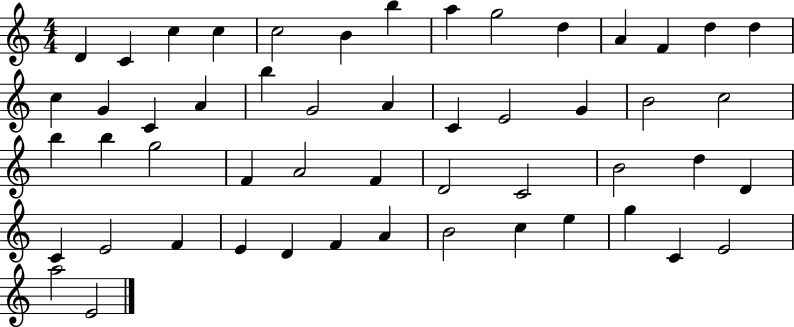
D4/q C4/q C5/q C5/q C5/h B4/q B5/q A5/q G5/h D5/q A4/q F4/q D5/q D5/q C5/q G4/q C4/q A4/q B5/q G4/h A4/q C4/q E4/h G4/q B4/h C5/h B5/q B5/q G5/h F4/q A4/h F4/q D4/h C4/h B4/h D5/q D4/q C4/q E4/h F4/q E4/q D4/q F4/q A4/q B4/h C5/q E5/q G5/q C4/q E4/h A5/h E4/h